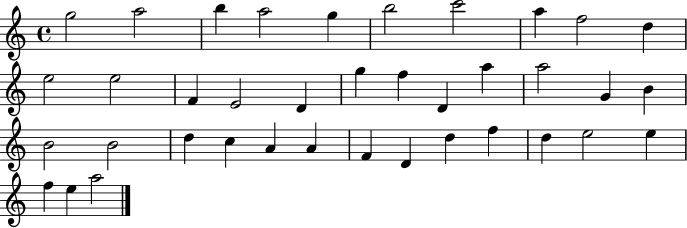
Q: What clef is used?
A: treble